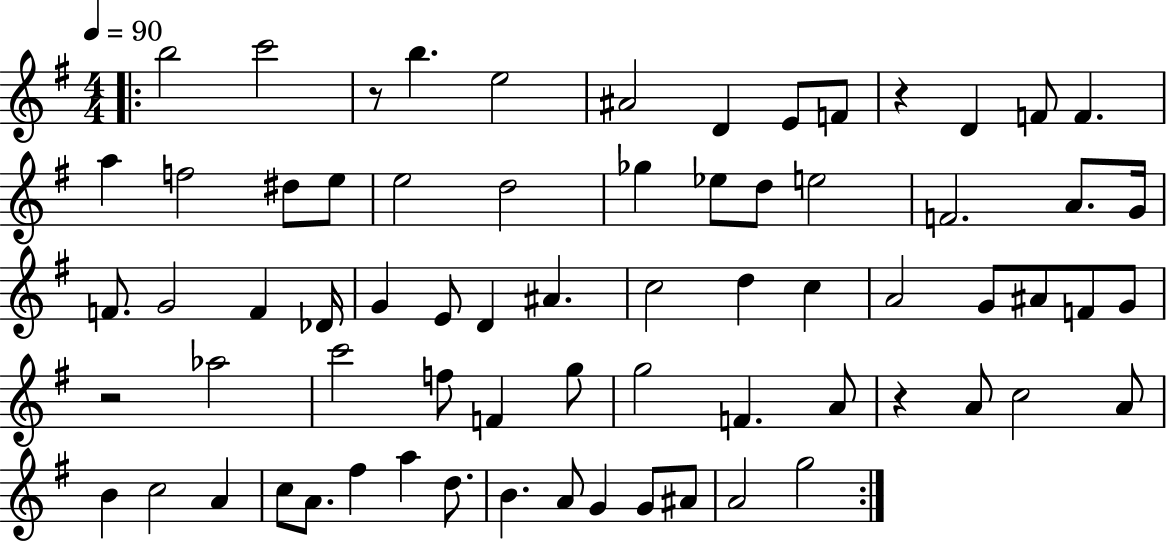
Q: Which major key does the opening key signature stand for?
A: G major